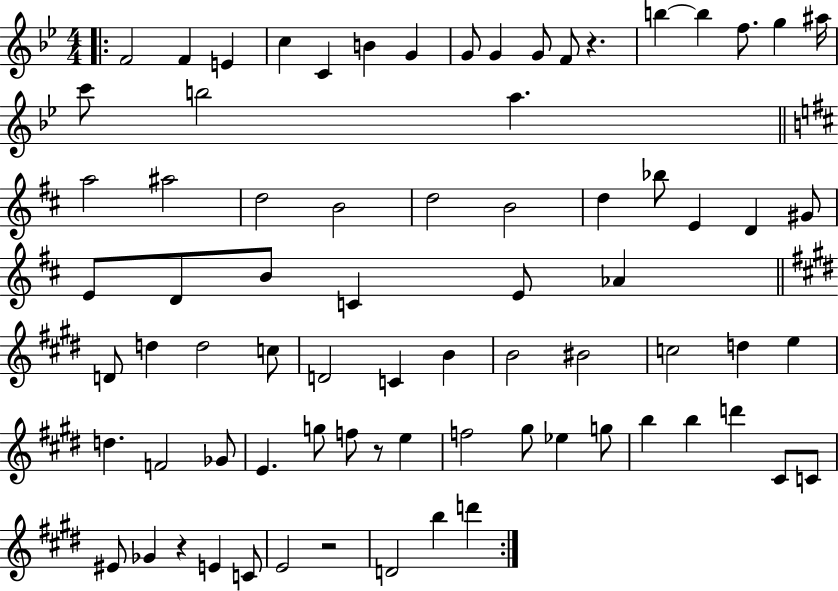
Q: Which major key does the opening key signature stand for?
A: Bb major